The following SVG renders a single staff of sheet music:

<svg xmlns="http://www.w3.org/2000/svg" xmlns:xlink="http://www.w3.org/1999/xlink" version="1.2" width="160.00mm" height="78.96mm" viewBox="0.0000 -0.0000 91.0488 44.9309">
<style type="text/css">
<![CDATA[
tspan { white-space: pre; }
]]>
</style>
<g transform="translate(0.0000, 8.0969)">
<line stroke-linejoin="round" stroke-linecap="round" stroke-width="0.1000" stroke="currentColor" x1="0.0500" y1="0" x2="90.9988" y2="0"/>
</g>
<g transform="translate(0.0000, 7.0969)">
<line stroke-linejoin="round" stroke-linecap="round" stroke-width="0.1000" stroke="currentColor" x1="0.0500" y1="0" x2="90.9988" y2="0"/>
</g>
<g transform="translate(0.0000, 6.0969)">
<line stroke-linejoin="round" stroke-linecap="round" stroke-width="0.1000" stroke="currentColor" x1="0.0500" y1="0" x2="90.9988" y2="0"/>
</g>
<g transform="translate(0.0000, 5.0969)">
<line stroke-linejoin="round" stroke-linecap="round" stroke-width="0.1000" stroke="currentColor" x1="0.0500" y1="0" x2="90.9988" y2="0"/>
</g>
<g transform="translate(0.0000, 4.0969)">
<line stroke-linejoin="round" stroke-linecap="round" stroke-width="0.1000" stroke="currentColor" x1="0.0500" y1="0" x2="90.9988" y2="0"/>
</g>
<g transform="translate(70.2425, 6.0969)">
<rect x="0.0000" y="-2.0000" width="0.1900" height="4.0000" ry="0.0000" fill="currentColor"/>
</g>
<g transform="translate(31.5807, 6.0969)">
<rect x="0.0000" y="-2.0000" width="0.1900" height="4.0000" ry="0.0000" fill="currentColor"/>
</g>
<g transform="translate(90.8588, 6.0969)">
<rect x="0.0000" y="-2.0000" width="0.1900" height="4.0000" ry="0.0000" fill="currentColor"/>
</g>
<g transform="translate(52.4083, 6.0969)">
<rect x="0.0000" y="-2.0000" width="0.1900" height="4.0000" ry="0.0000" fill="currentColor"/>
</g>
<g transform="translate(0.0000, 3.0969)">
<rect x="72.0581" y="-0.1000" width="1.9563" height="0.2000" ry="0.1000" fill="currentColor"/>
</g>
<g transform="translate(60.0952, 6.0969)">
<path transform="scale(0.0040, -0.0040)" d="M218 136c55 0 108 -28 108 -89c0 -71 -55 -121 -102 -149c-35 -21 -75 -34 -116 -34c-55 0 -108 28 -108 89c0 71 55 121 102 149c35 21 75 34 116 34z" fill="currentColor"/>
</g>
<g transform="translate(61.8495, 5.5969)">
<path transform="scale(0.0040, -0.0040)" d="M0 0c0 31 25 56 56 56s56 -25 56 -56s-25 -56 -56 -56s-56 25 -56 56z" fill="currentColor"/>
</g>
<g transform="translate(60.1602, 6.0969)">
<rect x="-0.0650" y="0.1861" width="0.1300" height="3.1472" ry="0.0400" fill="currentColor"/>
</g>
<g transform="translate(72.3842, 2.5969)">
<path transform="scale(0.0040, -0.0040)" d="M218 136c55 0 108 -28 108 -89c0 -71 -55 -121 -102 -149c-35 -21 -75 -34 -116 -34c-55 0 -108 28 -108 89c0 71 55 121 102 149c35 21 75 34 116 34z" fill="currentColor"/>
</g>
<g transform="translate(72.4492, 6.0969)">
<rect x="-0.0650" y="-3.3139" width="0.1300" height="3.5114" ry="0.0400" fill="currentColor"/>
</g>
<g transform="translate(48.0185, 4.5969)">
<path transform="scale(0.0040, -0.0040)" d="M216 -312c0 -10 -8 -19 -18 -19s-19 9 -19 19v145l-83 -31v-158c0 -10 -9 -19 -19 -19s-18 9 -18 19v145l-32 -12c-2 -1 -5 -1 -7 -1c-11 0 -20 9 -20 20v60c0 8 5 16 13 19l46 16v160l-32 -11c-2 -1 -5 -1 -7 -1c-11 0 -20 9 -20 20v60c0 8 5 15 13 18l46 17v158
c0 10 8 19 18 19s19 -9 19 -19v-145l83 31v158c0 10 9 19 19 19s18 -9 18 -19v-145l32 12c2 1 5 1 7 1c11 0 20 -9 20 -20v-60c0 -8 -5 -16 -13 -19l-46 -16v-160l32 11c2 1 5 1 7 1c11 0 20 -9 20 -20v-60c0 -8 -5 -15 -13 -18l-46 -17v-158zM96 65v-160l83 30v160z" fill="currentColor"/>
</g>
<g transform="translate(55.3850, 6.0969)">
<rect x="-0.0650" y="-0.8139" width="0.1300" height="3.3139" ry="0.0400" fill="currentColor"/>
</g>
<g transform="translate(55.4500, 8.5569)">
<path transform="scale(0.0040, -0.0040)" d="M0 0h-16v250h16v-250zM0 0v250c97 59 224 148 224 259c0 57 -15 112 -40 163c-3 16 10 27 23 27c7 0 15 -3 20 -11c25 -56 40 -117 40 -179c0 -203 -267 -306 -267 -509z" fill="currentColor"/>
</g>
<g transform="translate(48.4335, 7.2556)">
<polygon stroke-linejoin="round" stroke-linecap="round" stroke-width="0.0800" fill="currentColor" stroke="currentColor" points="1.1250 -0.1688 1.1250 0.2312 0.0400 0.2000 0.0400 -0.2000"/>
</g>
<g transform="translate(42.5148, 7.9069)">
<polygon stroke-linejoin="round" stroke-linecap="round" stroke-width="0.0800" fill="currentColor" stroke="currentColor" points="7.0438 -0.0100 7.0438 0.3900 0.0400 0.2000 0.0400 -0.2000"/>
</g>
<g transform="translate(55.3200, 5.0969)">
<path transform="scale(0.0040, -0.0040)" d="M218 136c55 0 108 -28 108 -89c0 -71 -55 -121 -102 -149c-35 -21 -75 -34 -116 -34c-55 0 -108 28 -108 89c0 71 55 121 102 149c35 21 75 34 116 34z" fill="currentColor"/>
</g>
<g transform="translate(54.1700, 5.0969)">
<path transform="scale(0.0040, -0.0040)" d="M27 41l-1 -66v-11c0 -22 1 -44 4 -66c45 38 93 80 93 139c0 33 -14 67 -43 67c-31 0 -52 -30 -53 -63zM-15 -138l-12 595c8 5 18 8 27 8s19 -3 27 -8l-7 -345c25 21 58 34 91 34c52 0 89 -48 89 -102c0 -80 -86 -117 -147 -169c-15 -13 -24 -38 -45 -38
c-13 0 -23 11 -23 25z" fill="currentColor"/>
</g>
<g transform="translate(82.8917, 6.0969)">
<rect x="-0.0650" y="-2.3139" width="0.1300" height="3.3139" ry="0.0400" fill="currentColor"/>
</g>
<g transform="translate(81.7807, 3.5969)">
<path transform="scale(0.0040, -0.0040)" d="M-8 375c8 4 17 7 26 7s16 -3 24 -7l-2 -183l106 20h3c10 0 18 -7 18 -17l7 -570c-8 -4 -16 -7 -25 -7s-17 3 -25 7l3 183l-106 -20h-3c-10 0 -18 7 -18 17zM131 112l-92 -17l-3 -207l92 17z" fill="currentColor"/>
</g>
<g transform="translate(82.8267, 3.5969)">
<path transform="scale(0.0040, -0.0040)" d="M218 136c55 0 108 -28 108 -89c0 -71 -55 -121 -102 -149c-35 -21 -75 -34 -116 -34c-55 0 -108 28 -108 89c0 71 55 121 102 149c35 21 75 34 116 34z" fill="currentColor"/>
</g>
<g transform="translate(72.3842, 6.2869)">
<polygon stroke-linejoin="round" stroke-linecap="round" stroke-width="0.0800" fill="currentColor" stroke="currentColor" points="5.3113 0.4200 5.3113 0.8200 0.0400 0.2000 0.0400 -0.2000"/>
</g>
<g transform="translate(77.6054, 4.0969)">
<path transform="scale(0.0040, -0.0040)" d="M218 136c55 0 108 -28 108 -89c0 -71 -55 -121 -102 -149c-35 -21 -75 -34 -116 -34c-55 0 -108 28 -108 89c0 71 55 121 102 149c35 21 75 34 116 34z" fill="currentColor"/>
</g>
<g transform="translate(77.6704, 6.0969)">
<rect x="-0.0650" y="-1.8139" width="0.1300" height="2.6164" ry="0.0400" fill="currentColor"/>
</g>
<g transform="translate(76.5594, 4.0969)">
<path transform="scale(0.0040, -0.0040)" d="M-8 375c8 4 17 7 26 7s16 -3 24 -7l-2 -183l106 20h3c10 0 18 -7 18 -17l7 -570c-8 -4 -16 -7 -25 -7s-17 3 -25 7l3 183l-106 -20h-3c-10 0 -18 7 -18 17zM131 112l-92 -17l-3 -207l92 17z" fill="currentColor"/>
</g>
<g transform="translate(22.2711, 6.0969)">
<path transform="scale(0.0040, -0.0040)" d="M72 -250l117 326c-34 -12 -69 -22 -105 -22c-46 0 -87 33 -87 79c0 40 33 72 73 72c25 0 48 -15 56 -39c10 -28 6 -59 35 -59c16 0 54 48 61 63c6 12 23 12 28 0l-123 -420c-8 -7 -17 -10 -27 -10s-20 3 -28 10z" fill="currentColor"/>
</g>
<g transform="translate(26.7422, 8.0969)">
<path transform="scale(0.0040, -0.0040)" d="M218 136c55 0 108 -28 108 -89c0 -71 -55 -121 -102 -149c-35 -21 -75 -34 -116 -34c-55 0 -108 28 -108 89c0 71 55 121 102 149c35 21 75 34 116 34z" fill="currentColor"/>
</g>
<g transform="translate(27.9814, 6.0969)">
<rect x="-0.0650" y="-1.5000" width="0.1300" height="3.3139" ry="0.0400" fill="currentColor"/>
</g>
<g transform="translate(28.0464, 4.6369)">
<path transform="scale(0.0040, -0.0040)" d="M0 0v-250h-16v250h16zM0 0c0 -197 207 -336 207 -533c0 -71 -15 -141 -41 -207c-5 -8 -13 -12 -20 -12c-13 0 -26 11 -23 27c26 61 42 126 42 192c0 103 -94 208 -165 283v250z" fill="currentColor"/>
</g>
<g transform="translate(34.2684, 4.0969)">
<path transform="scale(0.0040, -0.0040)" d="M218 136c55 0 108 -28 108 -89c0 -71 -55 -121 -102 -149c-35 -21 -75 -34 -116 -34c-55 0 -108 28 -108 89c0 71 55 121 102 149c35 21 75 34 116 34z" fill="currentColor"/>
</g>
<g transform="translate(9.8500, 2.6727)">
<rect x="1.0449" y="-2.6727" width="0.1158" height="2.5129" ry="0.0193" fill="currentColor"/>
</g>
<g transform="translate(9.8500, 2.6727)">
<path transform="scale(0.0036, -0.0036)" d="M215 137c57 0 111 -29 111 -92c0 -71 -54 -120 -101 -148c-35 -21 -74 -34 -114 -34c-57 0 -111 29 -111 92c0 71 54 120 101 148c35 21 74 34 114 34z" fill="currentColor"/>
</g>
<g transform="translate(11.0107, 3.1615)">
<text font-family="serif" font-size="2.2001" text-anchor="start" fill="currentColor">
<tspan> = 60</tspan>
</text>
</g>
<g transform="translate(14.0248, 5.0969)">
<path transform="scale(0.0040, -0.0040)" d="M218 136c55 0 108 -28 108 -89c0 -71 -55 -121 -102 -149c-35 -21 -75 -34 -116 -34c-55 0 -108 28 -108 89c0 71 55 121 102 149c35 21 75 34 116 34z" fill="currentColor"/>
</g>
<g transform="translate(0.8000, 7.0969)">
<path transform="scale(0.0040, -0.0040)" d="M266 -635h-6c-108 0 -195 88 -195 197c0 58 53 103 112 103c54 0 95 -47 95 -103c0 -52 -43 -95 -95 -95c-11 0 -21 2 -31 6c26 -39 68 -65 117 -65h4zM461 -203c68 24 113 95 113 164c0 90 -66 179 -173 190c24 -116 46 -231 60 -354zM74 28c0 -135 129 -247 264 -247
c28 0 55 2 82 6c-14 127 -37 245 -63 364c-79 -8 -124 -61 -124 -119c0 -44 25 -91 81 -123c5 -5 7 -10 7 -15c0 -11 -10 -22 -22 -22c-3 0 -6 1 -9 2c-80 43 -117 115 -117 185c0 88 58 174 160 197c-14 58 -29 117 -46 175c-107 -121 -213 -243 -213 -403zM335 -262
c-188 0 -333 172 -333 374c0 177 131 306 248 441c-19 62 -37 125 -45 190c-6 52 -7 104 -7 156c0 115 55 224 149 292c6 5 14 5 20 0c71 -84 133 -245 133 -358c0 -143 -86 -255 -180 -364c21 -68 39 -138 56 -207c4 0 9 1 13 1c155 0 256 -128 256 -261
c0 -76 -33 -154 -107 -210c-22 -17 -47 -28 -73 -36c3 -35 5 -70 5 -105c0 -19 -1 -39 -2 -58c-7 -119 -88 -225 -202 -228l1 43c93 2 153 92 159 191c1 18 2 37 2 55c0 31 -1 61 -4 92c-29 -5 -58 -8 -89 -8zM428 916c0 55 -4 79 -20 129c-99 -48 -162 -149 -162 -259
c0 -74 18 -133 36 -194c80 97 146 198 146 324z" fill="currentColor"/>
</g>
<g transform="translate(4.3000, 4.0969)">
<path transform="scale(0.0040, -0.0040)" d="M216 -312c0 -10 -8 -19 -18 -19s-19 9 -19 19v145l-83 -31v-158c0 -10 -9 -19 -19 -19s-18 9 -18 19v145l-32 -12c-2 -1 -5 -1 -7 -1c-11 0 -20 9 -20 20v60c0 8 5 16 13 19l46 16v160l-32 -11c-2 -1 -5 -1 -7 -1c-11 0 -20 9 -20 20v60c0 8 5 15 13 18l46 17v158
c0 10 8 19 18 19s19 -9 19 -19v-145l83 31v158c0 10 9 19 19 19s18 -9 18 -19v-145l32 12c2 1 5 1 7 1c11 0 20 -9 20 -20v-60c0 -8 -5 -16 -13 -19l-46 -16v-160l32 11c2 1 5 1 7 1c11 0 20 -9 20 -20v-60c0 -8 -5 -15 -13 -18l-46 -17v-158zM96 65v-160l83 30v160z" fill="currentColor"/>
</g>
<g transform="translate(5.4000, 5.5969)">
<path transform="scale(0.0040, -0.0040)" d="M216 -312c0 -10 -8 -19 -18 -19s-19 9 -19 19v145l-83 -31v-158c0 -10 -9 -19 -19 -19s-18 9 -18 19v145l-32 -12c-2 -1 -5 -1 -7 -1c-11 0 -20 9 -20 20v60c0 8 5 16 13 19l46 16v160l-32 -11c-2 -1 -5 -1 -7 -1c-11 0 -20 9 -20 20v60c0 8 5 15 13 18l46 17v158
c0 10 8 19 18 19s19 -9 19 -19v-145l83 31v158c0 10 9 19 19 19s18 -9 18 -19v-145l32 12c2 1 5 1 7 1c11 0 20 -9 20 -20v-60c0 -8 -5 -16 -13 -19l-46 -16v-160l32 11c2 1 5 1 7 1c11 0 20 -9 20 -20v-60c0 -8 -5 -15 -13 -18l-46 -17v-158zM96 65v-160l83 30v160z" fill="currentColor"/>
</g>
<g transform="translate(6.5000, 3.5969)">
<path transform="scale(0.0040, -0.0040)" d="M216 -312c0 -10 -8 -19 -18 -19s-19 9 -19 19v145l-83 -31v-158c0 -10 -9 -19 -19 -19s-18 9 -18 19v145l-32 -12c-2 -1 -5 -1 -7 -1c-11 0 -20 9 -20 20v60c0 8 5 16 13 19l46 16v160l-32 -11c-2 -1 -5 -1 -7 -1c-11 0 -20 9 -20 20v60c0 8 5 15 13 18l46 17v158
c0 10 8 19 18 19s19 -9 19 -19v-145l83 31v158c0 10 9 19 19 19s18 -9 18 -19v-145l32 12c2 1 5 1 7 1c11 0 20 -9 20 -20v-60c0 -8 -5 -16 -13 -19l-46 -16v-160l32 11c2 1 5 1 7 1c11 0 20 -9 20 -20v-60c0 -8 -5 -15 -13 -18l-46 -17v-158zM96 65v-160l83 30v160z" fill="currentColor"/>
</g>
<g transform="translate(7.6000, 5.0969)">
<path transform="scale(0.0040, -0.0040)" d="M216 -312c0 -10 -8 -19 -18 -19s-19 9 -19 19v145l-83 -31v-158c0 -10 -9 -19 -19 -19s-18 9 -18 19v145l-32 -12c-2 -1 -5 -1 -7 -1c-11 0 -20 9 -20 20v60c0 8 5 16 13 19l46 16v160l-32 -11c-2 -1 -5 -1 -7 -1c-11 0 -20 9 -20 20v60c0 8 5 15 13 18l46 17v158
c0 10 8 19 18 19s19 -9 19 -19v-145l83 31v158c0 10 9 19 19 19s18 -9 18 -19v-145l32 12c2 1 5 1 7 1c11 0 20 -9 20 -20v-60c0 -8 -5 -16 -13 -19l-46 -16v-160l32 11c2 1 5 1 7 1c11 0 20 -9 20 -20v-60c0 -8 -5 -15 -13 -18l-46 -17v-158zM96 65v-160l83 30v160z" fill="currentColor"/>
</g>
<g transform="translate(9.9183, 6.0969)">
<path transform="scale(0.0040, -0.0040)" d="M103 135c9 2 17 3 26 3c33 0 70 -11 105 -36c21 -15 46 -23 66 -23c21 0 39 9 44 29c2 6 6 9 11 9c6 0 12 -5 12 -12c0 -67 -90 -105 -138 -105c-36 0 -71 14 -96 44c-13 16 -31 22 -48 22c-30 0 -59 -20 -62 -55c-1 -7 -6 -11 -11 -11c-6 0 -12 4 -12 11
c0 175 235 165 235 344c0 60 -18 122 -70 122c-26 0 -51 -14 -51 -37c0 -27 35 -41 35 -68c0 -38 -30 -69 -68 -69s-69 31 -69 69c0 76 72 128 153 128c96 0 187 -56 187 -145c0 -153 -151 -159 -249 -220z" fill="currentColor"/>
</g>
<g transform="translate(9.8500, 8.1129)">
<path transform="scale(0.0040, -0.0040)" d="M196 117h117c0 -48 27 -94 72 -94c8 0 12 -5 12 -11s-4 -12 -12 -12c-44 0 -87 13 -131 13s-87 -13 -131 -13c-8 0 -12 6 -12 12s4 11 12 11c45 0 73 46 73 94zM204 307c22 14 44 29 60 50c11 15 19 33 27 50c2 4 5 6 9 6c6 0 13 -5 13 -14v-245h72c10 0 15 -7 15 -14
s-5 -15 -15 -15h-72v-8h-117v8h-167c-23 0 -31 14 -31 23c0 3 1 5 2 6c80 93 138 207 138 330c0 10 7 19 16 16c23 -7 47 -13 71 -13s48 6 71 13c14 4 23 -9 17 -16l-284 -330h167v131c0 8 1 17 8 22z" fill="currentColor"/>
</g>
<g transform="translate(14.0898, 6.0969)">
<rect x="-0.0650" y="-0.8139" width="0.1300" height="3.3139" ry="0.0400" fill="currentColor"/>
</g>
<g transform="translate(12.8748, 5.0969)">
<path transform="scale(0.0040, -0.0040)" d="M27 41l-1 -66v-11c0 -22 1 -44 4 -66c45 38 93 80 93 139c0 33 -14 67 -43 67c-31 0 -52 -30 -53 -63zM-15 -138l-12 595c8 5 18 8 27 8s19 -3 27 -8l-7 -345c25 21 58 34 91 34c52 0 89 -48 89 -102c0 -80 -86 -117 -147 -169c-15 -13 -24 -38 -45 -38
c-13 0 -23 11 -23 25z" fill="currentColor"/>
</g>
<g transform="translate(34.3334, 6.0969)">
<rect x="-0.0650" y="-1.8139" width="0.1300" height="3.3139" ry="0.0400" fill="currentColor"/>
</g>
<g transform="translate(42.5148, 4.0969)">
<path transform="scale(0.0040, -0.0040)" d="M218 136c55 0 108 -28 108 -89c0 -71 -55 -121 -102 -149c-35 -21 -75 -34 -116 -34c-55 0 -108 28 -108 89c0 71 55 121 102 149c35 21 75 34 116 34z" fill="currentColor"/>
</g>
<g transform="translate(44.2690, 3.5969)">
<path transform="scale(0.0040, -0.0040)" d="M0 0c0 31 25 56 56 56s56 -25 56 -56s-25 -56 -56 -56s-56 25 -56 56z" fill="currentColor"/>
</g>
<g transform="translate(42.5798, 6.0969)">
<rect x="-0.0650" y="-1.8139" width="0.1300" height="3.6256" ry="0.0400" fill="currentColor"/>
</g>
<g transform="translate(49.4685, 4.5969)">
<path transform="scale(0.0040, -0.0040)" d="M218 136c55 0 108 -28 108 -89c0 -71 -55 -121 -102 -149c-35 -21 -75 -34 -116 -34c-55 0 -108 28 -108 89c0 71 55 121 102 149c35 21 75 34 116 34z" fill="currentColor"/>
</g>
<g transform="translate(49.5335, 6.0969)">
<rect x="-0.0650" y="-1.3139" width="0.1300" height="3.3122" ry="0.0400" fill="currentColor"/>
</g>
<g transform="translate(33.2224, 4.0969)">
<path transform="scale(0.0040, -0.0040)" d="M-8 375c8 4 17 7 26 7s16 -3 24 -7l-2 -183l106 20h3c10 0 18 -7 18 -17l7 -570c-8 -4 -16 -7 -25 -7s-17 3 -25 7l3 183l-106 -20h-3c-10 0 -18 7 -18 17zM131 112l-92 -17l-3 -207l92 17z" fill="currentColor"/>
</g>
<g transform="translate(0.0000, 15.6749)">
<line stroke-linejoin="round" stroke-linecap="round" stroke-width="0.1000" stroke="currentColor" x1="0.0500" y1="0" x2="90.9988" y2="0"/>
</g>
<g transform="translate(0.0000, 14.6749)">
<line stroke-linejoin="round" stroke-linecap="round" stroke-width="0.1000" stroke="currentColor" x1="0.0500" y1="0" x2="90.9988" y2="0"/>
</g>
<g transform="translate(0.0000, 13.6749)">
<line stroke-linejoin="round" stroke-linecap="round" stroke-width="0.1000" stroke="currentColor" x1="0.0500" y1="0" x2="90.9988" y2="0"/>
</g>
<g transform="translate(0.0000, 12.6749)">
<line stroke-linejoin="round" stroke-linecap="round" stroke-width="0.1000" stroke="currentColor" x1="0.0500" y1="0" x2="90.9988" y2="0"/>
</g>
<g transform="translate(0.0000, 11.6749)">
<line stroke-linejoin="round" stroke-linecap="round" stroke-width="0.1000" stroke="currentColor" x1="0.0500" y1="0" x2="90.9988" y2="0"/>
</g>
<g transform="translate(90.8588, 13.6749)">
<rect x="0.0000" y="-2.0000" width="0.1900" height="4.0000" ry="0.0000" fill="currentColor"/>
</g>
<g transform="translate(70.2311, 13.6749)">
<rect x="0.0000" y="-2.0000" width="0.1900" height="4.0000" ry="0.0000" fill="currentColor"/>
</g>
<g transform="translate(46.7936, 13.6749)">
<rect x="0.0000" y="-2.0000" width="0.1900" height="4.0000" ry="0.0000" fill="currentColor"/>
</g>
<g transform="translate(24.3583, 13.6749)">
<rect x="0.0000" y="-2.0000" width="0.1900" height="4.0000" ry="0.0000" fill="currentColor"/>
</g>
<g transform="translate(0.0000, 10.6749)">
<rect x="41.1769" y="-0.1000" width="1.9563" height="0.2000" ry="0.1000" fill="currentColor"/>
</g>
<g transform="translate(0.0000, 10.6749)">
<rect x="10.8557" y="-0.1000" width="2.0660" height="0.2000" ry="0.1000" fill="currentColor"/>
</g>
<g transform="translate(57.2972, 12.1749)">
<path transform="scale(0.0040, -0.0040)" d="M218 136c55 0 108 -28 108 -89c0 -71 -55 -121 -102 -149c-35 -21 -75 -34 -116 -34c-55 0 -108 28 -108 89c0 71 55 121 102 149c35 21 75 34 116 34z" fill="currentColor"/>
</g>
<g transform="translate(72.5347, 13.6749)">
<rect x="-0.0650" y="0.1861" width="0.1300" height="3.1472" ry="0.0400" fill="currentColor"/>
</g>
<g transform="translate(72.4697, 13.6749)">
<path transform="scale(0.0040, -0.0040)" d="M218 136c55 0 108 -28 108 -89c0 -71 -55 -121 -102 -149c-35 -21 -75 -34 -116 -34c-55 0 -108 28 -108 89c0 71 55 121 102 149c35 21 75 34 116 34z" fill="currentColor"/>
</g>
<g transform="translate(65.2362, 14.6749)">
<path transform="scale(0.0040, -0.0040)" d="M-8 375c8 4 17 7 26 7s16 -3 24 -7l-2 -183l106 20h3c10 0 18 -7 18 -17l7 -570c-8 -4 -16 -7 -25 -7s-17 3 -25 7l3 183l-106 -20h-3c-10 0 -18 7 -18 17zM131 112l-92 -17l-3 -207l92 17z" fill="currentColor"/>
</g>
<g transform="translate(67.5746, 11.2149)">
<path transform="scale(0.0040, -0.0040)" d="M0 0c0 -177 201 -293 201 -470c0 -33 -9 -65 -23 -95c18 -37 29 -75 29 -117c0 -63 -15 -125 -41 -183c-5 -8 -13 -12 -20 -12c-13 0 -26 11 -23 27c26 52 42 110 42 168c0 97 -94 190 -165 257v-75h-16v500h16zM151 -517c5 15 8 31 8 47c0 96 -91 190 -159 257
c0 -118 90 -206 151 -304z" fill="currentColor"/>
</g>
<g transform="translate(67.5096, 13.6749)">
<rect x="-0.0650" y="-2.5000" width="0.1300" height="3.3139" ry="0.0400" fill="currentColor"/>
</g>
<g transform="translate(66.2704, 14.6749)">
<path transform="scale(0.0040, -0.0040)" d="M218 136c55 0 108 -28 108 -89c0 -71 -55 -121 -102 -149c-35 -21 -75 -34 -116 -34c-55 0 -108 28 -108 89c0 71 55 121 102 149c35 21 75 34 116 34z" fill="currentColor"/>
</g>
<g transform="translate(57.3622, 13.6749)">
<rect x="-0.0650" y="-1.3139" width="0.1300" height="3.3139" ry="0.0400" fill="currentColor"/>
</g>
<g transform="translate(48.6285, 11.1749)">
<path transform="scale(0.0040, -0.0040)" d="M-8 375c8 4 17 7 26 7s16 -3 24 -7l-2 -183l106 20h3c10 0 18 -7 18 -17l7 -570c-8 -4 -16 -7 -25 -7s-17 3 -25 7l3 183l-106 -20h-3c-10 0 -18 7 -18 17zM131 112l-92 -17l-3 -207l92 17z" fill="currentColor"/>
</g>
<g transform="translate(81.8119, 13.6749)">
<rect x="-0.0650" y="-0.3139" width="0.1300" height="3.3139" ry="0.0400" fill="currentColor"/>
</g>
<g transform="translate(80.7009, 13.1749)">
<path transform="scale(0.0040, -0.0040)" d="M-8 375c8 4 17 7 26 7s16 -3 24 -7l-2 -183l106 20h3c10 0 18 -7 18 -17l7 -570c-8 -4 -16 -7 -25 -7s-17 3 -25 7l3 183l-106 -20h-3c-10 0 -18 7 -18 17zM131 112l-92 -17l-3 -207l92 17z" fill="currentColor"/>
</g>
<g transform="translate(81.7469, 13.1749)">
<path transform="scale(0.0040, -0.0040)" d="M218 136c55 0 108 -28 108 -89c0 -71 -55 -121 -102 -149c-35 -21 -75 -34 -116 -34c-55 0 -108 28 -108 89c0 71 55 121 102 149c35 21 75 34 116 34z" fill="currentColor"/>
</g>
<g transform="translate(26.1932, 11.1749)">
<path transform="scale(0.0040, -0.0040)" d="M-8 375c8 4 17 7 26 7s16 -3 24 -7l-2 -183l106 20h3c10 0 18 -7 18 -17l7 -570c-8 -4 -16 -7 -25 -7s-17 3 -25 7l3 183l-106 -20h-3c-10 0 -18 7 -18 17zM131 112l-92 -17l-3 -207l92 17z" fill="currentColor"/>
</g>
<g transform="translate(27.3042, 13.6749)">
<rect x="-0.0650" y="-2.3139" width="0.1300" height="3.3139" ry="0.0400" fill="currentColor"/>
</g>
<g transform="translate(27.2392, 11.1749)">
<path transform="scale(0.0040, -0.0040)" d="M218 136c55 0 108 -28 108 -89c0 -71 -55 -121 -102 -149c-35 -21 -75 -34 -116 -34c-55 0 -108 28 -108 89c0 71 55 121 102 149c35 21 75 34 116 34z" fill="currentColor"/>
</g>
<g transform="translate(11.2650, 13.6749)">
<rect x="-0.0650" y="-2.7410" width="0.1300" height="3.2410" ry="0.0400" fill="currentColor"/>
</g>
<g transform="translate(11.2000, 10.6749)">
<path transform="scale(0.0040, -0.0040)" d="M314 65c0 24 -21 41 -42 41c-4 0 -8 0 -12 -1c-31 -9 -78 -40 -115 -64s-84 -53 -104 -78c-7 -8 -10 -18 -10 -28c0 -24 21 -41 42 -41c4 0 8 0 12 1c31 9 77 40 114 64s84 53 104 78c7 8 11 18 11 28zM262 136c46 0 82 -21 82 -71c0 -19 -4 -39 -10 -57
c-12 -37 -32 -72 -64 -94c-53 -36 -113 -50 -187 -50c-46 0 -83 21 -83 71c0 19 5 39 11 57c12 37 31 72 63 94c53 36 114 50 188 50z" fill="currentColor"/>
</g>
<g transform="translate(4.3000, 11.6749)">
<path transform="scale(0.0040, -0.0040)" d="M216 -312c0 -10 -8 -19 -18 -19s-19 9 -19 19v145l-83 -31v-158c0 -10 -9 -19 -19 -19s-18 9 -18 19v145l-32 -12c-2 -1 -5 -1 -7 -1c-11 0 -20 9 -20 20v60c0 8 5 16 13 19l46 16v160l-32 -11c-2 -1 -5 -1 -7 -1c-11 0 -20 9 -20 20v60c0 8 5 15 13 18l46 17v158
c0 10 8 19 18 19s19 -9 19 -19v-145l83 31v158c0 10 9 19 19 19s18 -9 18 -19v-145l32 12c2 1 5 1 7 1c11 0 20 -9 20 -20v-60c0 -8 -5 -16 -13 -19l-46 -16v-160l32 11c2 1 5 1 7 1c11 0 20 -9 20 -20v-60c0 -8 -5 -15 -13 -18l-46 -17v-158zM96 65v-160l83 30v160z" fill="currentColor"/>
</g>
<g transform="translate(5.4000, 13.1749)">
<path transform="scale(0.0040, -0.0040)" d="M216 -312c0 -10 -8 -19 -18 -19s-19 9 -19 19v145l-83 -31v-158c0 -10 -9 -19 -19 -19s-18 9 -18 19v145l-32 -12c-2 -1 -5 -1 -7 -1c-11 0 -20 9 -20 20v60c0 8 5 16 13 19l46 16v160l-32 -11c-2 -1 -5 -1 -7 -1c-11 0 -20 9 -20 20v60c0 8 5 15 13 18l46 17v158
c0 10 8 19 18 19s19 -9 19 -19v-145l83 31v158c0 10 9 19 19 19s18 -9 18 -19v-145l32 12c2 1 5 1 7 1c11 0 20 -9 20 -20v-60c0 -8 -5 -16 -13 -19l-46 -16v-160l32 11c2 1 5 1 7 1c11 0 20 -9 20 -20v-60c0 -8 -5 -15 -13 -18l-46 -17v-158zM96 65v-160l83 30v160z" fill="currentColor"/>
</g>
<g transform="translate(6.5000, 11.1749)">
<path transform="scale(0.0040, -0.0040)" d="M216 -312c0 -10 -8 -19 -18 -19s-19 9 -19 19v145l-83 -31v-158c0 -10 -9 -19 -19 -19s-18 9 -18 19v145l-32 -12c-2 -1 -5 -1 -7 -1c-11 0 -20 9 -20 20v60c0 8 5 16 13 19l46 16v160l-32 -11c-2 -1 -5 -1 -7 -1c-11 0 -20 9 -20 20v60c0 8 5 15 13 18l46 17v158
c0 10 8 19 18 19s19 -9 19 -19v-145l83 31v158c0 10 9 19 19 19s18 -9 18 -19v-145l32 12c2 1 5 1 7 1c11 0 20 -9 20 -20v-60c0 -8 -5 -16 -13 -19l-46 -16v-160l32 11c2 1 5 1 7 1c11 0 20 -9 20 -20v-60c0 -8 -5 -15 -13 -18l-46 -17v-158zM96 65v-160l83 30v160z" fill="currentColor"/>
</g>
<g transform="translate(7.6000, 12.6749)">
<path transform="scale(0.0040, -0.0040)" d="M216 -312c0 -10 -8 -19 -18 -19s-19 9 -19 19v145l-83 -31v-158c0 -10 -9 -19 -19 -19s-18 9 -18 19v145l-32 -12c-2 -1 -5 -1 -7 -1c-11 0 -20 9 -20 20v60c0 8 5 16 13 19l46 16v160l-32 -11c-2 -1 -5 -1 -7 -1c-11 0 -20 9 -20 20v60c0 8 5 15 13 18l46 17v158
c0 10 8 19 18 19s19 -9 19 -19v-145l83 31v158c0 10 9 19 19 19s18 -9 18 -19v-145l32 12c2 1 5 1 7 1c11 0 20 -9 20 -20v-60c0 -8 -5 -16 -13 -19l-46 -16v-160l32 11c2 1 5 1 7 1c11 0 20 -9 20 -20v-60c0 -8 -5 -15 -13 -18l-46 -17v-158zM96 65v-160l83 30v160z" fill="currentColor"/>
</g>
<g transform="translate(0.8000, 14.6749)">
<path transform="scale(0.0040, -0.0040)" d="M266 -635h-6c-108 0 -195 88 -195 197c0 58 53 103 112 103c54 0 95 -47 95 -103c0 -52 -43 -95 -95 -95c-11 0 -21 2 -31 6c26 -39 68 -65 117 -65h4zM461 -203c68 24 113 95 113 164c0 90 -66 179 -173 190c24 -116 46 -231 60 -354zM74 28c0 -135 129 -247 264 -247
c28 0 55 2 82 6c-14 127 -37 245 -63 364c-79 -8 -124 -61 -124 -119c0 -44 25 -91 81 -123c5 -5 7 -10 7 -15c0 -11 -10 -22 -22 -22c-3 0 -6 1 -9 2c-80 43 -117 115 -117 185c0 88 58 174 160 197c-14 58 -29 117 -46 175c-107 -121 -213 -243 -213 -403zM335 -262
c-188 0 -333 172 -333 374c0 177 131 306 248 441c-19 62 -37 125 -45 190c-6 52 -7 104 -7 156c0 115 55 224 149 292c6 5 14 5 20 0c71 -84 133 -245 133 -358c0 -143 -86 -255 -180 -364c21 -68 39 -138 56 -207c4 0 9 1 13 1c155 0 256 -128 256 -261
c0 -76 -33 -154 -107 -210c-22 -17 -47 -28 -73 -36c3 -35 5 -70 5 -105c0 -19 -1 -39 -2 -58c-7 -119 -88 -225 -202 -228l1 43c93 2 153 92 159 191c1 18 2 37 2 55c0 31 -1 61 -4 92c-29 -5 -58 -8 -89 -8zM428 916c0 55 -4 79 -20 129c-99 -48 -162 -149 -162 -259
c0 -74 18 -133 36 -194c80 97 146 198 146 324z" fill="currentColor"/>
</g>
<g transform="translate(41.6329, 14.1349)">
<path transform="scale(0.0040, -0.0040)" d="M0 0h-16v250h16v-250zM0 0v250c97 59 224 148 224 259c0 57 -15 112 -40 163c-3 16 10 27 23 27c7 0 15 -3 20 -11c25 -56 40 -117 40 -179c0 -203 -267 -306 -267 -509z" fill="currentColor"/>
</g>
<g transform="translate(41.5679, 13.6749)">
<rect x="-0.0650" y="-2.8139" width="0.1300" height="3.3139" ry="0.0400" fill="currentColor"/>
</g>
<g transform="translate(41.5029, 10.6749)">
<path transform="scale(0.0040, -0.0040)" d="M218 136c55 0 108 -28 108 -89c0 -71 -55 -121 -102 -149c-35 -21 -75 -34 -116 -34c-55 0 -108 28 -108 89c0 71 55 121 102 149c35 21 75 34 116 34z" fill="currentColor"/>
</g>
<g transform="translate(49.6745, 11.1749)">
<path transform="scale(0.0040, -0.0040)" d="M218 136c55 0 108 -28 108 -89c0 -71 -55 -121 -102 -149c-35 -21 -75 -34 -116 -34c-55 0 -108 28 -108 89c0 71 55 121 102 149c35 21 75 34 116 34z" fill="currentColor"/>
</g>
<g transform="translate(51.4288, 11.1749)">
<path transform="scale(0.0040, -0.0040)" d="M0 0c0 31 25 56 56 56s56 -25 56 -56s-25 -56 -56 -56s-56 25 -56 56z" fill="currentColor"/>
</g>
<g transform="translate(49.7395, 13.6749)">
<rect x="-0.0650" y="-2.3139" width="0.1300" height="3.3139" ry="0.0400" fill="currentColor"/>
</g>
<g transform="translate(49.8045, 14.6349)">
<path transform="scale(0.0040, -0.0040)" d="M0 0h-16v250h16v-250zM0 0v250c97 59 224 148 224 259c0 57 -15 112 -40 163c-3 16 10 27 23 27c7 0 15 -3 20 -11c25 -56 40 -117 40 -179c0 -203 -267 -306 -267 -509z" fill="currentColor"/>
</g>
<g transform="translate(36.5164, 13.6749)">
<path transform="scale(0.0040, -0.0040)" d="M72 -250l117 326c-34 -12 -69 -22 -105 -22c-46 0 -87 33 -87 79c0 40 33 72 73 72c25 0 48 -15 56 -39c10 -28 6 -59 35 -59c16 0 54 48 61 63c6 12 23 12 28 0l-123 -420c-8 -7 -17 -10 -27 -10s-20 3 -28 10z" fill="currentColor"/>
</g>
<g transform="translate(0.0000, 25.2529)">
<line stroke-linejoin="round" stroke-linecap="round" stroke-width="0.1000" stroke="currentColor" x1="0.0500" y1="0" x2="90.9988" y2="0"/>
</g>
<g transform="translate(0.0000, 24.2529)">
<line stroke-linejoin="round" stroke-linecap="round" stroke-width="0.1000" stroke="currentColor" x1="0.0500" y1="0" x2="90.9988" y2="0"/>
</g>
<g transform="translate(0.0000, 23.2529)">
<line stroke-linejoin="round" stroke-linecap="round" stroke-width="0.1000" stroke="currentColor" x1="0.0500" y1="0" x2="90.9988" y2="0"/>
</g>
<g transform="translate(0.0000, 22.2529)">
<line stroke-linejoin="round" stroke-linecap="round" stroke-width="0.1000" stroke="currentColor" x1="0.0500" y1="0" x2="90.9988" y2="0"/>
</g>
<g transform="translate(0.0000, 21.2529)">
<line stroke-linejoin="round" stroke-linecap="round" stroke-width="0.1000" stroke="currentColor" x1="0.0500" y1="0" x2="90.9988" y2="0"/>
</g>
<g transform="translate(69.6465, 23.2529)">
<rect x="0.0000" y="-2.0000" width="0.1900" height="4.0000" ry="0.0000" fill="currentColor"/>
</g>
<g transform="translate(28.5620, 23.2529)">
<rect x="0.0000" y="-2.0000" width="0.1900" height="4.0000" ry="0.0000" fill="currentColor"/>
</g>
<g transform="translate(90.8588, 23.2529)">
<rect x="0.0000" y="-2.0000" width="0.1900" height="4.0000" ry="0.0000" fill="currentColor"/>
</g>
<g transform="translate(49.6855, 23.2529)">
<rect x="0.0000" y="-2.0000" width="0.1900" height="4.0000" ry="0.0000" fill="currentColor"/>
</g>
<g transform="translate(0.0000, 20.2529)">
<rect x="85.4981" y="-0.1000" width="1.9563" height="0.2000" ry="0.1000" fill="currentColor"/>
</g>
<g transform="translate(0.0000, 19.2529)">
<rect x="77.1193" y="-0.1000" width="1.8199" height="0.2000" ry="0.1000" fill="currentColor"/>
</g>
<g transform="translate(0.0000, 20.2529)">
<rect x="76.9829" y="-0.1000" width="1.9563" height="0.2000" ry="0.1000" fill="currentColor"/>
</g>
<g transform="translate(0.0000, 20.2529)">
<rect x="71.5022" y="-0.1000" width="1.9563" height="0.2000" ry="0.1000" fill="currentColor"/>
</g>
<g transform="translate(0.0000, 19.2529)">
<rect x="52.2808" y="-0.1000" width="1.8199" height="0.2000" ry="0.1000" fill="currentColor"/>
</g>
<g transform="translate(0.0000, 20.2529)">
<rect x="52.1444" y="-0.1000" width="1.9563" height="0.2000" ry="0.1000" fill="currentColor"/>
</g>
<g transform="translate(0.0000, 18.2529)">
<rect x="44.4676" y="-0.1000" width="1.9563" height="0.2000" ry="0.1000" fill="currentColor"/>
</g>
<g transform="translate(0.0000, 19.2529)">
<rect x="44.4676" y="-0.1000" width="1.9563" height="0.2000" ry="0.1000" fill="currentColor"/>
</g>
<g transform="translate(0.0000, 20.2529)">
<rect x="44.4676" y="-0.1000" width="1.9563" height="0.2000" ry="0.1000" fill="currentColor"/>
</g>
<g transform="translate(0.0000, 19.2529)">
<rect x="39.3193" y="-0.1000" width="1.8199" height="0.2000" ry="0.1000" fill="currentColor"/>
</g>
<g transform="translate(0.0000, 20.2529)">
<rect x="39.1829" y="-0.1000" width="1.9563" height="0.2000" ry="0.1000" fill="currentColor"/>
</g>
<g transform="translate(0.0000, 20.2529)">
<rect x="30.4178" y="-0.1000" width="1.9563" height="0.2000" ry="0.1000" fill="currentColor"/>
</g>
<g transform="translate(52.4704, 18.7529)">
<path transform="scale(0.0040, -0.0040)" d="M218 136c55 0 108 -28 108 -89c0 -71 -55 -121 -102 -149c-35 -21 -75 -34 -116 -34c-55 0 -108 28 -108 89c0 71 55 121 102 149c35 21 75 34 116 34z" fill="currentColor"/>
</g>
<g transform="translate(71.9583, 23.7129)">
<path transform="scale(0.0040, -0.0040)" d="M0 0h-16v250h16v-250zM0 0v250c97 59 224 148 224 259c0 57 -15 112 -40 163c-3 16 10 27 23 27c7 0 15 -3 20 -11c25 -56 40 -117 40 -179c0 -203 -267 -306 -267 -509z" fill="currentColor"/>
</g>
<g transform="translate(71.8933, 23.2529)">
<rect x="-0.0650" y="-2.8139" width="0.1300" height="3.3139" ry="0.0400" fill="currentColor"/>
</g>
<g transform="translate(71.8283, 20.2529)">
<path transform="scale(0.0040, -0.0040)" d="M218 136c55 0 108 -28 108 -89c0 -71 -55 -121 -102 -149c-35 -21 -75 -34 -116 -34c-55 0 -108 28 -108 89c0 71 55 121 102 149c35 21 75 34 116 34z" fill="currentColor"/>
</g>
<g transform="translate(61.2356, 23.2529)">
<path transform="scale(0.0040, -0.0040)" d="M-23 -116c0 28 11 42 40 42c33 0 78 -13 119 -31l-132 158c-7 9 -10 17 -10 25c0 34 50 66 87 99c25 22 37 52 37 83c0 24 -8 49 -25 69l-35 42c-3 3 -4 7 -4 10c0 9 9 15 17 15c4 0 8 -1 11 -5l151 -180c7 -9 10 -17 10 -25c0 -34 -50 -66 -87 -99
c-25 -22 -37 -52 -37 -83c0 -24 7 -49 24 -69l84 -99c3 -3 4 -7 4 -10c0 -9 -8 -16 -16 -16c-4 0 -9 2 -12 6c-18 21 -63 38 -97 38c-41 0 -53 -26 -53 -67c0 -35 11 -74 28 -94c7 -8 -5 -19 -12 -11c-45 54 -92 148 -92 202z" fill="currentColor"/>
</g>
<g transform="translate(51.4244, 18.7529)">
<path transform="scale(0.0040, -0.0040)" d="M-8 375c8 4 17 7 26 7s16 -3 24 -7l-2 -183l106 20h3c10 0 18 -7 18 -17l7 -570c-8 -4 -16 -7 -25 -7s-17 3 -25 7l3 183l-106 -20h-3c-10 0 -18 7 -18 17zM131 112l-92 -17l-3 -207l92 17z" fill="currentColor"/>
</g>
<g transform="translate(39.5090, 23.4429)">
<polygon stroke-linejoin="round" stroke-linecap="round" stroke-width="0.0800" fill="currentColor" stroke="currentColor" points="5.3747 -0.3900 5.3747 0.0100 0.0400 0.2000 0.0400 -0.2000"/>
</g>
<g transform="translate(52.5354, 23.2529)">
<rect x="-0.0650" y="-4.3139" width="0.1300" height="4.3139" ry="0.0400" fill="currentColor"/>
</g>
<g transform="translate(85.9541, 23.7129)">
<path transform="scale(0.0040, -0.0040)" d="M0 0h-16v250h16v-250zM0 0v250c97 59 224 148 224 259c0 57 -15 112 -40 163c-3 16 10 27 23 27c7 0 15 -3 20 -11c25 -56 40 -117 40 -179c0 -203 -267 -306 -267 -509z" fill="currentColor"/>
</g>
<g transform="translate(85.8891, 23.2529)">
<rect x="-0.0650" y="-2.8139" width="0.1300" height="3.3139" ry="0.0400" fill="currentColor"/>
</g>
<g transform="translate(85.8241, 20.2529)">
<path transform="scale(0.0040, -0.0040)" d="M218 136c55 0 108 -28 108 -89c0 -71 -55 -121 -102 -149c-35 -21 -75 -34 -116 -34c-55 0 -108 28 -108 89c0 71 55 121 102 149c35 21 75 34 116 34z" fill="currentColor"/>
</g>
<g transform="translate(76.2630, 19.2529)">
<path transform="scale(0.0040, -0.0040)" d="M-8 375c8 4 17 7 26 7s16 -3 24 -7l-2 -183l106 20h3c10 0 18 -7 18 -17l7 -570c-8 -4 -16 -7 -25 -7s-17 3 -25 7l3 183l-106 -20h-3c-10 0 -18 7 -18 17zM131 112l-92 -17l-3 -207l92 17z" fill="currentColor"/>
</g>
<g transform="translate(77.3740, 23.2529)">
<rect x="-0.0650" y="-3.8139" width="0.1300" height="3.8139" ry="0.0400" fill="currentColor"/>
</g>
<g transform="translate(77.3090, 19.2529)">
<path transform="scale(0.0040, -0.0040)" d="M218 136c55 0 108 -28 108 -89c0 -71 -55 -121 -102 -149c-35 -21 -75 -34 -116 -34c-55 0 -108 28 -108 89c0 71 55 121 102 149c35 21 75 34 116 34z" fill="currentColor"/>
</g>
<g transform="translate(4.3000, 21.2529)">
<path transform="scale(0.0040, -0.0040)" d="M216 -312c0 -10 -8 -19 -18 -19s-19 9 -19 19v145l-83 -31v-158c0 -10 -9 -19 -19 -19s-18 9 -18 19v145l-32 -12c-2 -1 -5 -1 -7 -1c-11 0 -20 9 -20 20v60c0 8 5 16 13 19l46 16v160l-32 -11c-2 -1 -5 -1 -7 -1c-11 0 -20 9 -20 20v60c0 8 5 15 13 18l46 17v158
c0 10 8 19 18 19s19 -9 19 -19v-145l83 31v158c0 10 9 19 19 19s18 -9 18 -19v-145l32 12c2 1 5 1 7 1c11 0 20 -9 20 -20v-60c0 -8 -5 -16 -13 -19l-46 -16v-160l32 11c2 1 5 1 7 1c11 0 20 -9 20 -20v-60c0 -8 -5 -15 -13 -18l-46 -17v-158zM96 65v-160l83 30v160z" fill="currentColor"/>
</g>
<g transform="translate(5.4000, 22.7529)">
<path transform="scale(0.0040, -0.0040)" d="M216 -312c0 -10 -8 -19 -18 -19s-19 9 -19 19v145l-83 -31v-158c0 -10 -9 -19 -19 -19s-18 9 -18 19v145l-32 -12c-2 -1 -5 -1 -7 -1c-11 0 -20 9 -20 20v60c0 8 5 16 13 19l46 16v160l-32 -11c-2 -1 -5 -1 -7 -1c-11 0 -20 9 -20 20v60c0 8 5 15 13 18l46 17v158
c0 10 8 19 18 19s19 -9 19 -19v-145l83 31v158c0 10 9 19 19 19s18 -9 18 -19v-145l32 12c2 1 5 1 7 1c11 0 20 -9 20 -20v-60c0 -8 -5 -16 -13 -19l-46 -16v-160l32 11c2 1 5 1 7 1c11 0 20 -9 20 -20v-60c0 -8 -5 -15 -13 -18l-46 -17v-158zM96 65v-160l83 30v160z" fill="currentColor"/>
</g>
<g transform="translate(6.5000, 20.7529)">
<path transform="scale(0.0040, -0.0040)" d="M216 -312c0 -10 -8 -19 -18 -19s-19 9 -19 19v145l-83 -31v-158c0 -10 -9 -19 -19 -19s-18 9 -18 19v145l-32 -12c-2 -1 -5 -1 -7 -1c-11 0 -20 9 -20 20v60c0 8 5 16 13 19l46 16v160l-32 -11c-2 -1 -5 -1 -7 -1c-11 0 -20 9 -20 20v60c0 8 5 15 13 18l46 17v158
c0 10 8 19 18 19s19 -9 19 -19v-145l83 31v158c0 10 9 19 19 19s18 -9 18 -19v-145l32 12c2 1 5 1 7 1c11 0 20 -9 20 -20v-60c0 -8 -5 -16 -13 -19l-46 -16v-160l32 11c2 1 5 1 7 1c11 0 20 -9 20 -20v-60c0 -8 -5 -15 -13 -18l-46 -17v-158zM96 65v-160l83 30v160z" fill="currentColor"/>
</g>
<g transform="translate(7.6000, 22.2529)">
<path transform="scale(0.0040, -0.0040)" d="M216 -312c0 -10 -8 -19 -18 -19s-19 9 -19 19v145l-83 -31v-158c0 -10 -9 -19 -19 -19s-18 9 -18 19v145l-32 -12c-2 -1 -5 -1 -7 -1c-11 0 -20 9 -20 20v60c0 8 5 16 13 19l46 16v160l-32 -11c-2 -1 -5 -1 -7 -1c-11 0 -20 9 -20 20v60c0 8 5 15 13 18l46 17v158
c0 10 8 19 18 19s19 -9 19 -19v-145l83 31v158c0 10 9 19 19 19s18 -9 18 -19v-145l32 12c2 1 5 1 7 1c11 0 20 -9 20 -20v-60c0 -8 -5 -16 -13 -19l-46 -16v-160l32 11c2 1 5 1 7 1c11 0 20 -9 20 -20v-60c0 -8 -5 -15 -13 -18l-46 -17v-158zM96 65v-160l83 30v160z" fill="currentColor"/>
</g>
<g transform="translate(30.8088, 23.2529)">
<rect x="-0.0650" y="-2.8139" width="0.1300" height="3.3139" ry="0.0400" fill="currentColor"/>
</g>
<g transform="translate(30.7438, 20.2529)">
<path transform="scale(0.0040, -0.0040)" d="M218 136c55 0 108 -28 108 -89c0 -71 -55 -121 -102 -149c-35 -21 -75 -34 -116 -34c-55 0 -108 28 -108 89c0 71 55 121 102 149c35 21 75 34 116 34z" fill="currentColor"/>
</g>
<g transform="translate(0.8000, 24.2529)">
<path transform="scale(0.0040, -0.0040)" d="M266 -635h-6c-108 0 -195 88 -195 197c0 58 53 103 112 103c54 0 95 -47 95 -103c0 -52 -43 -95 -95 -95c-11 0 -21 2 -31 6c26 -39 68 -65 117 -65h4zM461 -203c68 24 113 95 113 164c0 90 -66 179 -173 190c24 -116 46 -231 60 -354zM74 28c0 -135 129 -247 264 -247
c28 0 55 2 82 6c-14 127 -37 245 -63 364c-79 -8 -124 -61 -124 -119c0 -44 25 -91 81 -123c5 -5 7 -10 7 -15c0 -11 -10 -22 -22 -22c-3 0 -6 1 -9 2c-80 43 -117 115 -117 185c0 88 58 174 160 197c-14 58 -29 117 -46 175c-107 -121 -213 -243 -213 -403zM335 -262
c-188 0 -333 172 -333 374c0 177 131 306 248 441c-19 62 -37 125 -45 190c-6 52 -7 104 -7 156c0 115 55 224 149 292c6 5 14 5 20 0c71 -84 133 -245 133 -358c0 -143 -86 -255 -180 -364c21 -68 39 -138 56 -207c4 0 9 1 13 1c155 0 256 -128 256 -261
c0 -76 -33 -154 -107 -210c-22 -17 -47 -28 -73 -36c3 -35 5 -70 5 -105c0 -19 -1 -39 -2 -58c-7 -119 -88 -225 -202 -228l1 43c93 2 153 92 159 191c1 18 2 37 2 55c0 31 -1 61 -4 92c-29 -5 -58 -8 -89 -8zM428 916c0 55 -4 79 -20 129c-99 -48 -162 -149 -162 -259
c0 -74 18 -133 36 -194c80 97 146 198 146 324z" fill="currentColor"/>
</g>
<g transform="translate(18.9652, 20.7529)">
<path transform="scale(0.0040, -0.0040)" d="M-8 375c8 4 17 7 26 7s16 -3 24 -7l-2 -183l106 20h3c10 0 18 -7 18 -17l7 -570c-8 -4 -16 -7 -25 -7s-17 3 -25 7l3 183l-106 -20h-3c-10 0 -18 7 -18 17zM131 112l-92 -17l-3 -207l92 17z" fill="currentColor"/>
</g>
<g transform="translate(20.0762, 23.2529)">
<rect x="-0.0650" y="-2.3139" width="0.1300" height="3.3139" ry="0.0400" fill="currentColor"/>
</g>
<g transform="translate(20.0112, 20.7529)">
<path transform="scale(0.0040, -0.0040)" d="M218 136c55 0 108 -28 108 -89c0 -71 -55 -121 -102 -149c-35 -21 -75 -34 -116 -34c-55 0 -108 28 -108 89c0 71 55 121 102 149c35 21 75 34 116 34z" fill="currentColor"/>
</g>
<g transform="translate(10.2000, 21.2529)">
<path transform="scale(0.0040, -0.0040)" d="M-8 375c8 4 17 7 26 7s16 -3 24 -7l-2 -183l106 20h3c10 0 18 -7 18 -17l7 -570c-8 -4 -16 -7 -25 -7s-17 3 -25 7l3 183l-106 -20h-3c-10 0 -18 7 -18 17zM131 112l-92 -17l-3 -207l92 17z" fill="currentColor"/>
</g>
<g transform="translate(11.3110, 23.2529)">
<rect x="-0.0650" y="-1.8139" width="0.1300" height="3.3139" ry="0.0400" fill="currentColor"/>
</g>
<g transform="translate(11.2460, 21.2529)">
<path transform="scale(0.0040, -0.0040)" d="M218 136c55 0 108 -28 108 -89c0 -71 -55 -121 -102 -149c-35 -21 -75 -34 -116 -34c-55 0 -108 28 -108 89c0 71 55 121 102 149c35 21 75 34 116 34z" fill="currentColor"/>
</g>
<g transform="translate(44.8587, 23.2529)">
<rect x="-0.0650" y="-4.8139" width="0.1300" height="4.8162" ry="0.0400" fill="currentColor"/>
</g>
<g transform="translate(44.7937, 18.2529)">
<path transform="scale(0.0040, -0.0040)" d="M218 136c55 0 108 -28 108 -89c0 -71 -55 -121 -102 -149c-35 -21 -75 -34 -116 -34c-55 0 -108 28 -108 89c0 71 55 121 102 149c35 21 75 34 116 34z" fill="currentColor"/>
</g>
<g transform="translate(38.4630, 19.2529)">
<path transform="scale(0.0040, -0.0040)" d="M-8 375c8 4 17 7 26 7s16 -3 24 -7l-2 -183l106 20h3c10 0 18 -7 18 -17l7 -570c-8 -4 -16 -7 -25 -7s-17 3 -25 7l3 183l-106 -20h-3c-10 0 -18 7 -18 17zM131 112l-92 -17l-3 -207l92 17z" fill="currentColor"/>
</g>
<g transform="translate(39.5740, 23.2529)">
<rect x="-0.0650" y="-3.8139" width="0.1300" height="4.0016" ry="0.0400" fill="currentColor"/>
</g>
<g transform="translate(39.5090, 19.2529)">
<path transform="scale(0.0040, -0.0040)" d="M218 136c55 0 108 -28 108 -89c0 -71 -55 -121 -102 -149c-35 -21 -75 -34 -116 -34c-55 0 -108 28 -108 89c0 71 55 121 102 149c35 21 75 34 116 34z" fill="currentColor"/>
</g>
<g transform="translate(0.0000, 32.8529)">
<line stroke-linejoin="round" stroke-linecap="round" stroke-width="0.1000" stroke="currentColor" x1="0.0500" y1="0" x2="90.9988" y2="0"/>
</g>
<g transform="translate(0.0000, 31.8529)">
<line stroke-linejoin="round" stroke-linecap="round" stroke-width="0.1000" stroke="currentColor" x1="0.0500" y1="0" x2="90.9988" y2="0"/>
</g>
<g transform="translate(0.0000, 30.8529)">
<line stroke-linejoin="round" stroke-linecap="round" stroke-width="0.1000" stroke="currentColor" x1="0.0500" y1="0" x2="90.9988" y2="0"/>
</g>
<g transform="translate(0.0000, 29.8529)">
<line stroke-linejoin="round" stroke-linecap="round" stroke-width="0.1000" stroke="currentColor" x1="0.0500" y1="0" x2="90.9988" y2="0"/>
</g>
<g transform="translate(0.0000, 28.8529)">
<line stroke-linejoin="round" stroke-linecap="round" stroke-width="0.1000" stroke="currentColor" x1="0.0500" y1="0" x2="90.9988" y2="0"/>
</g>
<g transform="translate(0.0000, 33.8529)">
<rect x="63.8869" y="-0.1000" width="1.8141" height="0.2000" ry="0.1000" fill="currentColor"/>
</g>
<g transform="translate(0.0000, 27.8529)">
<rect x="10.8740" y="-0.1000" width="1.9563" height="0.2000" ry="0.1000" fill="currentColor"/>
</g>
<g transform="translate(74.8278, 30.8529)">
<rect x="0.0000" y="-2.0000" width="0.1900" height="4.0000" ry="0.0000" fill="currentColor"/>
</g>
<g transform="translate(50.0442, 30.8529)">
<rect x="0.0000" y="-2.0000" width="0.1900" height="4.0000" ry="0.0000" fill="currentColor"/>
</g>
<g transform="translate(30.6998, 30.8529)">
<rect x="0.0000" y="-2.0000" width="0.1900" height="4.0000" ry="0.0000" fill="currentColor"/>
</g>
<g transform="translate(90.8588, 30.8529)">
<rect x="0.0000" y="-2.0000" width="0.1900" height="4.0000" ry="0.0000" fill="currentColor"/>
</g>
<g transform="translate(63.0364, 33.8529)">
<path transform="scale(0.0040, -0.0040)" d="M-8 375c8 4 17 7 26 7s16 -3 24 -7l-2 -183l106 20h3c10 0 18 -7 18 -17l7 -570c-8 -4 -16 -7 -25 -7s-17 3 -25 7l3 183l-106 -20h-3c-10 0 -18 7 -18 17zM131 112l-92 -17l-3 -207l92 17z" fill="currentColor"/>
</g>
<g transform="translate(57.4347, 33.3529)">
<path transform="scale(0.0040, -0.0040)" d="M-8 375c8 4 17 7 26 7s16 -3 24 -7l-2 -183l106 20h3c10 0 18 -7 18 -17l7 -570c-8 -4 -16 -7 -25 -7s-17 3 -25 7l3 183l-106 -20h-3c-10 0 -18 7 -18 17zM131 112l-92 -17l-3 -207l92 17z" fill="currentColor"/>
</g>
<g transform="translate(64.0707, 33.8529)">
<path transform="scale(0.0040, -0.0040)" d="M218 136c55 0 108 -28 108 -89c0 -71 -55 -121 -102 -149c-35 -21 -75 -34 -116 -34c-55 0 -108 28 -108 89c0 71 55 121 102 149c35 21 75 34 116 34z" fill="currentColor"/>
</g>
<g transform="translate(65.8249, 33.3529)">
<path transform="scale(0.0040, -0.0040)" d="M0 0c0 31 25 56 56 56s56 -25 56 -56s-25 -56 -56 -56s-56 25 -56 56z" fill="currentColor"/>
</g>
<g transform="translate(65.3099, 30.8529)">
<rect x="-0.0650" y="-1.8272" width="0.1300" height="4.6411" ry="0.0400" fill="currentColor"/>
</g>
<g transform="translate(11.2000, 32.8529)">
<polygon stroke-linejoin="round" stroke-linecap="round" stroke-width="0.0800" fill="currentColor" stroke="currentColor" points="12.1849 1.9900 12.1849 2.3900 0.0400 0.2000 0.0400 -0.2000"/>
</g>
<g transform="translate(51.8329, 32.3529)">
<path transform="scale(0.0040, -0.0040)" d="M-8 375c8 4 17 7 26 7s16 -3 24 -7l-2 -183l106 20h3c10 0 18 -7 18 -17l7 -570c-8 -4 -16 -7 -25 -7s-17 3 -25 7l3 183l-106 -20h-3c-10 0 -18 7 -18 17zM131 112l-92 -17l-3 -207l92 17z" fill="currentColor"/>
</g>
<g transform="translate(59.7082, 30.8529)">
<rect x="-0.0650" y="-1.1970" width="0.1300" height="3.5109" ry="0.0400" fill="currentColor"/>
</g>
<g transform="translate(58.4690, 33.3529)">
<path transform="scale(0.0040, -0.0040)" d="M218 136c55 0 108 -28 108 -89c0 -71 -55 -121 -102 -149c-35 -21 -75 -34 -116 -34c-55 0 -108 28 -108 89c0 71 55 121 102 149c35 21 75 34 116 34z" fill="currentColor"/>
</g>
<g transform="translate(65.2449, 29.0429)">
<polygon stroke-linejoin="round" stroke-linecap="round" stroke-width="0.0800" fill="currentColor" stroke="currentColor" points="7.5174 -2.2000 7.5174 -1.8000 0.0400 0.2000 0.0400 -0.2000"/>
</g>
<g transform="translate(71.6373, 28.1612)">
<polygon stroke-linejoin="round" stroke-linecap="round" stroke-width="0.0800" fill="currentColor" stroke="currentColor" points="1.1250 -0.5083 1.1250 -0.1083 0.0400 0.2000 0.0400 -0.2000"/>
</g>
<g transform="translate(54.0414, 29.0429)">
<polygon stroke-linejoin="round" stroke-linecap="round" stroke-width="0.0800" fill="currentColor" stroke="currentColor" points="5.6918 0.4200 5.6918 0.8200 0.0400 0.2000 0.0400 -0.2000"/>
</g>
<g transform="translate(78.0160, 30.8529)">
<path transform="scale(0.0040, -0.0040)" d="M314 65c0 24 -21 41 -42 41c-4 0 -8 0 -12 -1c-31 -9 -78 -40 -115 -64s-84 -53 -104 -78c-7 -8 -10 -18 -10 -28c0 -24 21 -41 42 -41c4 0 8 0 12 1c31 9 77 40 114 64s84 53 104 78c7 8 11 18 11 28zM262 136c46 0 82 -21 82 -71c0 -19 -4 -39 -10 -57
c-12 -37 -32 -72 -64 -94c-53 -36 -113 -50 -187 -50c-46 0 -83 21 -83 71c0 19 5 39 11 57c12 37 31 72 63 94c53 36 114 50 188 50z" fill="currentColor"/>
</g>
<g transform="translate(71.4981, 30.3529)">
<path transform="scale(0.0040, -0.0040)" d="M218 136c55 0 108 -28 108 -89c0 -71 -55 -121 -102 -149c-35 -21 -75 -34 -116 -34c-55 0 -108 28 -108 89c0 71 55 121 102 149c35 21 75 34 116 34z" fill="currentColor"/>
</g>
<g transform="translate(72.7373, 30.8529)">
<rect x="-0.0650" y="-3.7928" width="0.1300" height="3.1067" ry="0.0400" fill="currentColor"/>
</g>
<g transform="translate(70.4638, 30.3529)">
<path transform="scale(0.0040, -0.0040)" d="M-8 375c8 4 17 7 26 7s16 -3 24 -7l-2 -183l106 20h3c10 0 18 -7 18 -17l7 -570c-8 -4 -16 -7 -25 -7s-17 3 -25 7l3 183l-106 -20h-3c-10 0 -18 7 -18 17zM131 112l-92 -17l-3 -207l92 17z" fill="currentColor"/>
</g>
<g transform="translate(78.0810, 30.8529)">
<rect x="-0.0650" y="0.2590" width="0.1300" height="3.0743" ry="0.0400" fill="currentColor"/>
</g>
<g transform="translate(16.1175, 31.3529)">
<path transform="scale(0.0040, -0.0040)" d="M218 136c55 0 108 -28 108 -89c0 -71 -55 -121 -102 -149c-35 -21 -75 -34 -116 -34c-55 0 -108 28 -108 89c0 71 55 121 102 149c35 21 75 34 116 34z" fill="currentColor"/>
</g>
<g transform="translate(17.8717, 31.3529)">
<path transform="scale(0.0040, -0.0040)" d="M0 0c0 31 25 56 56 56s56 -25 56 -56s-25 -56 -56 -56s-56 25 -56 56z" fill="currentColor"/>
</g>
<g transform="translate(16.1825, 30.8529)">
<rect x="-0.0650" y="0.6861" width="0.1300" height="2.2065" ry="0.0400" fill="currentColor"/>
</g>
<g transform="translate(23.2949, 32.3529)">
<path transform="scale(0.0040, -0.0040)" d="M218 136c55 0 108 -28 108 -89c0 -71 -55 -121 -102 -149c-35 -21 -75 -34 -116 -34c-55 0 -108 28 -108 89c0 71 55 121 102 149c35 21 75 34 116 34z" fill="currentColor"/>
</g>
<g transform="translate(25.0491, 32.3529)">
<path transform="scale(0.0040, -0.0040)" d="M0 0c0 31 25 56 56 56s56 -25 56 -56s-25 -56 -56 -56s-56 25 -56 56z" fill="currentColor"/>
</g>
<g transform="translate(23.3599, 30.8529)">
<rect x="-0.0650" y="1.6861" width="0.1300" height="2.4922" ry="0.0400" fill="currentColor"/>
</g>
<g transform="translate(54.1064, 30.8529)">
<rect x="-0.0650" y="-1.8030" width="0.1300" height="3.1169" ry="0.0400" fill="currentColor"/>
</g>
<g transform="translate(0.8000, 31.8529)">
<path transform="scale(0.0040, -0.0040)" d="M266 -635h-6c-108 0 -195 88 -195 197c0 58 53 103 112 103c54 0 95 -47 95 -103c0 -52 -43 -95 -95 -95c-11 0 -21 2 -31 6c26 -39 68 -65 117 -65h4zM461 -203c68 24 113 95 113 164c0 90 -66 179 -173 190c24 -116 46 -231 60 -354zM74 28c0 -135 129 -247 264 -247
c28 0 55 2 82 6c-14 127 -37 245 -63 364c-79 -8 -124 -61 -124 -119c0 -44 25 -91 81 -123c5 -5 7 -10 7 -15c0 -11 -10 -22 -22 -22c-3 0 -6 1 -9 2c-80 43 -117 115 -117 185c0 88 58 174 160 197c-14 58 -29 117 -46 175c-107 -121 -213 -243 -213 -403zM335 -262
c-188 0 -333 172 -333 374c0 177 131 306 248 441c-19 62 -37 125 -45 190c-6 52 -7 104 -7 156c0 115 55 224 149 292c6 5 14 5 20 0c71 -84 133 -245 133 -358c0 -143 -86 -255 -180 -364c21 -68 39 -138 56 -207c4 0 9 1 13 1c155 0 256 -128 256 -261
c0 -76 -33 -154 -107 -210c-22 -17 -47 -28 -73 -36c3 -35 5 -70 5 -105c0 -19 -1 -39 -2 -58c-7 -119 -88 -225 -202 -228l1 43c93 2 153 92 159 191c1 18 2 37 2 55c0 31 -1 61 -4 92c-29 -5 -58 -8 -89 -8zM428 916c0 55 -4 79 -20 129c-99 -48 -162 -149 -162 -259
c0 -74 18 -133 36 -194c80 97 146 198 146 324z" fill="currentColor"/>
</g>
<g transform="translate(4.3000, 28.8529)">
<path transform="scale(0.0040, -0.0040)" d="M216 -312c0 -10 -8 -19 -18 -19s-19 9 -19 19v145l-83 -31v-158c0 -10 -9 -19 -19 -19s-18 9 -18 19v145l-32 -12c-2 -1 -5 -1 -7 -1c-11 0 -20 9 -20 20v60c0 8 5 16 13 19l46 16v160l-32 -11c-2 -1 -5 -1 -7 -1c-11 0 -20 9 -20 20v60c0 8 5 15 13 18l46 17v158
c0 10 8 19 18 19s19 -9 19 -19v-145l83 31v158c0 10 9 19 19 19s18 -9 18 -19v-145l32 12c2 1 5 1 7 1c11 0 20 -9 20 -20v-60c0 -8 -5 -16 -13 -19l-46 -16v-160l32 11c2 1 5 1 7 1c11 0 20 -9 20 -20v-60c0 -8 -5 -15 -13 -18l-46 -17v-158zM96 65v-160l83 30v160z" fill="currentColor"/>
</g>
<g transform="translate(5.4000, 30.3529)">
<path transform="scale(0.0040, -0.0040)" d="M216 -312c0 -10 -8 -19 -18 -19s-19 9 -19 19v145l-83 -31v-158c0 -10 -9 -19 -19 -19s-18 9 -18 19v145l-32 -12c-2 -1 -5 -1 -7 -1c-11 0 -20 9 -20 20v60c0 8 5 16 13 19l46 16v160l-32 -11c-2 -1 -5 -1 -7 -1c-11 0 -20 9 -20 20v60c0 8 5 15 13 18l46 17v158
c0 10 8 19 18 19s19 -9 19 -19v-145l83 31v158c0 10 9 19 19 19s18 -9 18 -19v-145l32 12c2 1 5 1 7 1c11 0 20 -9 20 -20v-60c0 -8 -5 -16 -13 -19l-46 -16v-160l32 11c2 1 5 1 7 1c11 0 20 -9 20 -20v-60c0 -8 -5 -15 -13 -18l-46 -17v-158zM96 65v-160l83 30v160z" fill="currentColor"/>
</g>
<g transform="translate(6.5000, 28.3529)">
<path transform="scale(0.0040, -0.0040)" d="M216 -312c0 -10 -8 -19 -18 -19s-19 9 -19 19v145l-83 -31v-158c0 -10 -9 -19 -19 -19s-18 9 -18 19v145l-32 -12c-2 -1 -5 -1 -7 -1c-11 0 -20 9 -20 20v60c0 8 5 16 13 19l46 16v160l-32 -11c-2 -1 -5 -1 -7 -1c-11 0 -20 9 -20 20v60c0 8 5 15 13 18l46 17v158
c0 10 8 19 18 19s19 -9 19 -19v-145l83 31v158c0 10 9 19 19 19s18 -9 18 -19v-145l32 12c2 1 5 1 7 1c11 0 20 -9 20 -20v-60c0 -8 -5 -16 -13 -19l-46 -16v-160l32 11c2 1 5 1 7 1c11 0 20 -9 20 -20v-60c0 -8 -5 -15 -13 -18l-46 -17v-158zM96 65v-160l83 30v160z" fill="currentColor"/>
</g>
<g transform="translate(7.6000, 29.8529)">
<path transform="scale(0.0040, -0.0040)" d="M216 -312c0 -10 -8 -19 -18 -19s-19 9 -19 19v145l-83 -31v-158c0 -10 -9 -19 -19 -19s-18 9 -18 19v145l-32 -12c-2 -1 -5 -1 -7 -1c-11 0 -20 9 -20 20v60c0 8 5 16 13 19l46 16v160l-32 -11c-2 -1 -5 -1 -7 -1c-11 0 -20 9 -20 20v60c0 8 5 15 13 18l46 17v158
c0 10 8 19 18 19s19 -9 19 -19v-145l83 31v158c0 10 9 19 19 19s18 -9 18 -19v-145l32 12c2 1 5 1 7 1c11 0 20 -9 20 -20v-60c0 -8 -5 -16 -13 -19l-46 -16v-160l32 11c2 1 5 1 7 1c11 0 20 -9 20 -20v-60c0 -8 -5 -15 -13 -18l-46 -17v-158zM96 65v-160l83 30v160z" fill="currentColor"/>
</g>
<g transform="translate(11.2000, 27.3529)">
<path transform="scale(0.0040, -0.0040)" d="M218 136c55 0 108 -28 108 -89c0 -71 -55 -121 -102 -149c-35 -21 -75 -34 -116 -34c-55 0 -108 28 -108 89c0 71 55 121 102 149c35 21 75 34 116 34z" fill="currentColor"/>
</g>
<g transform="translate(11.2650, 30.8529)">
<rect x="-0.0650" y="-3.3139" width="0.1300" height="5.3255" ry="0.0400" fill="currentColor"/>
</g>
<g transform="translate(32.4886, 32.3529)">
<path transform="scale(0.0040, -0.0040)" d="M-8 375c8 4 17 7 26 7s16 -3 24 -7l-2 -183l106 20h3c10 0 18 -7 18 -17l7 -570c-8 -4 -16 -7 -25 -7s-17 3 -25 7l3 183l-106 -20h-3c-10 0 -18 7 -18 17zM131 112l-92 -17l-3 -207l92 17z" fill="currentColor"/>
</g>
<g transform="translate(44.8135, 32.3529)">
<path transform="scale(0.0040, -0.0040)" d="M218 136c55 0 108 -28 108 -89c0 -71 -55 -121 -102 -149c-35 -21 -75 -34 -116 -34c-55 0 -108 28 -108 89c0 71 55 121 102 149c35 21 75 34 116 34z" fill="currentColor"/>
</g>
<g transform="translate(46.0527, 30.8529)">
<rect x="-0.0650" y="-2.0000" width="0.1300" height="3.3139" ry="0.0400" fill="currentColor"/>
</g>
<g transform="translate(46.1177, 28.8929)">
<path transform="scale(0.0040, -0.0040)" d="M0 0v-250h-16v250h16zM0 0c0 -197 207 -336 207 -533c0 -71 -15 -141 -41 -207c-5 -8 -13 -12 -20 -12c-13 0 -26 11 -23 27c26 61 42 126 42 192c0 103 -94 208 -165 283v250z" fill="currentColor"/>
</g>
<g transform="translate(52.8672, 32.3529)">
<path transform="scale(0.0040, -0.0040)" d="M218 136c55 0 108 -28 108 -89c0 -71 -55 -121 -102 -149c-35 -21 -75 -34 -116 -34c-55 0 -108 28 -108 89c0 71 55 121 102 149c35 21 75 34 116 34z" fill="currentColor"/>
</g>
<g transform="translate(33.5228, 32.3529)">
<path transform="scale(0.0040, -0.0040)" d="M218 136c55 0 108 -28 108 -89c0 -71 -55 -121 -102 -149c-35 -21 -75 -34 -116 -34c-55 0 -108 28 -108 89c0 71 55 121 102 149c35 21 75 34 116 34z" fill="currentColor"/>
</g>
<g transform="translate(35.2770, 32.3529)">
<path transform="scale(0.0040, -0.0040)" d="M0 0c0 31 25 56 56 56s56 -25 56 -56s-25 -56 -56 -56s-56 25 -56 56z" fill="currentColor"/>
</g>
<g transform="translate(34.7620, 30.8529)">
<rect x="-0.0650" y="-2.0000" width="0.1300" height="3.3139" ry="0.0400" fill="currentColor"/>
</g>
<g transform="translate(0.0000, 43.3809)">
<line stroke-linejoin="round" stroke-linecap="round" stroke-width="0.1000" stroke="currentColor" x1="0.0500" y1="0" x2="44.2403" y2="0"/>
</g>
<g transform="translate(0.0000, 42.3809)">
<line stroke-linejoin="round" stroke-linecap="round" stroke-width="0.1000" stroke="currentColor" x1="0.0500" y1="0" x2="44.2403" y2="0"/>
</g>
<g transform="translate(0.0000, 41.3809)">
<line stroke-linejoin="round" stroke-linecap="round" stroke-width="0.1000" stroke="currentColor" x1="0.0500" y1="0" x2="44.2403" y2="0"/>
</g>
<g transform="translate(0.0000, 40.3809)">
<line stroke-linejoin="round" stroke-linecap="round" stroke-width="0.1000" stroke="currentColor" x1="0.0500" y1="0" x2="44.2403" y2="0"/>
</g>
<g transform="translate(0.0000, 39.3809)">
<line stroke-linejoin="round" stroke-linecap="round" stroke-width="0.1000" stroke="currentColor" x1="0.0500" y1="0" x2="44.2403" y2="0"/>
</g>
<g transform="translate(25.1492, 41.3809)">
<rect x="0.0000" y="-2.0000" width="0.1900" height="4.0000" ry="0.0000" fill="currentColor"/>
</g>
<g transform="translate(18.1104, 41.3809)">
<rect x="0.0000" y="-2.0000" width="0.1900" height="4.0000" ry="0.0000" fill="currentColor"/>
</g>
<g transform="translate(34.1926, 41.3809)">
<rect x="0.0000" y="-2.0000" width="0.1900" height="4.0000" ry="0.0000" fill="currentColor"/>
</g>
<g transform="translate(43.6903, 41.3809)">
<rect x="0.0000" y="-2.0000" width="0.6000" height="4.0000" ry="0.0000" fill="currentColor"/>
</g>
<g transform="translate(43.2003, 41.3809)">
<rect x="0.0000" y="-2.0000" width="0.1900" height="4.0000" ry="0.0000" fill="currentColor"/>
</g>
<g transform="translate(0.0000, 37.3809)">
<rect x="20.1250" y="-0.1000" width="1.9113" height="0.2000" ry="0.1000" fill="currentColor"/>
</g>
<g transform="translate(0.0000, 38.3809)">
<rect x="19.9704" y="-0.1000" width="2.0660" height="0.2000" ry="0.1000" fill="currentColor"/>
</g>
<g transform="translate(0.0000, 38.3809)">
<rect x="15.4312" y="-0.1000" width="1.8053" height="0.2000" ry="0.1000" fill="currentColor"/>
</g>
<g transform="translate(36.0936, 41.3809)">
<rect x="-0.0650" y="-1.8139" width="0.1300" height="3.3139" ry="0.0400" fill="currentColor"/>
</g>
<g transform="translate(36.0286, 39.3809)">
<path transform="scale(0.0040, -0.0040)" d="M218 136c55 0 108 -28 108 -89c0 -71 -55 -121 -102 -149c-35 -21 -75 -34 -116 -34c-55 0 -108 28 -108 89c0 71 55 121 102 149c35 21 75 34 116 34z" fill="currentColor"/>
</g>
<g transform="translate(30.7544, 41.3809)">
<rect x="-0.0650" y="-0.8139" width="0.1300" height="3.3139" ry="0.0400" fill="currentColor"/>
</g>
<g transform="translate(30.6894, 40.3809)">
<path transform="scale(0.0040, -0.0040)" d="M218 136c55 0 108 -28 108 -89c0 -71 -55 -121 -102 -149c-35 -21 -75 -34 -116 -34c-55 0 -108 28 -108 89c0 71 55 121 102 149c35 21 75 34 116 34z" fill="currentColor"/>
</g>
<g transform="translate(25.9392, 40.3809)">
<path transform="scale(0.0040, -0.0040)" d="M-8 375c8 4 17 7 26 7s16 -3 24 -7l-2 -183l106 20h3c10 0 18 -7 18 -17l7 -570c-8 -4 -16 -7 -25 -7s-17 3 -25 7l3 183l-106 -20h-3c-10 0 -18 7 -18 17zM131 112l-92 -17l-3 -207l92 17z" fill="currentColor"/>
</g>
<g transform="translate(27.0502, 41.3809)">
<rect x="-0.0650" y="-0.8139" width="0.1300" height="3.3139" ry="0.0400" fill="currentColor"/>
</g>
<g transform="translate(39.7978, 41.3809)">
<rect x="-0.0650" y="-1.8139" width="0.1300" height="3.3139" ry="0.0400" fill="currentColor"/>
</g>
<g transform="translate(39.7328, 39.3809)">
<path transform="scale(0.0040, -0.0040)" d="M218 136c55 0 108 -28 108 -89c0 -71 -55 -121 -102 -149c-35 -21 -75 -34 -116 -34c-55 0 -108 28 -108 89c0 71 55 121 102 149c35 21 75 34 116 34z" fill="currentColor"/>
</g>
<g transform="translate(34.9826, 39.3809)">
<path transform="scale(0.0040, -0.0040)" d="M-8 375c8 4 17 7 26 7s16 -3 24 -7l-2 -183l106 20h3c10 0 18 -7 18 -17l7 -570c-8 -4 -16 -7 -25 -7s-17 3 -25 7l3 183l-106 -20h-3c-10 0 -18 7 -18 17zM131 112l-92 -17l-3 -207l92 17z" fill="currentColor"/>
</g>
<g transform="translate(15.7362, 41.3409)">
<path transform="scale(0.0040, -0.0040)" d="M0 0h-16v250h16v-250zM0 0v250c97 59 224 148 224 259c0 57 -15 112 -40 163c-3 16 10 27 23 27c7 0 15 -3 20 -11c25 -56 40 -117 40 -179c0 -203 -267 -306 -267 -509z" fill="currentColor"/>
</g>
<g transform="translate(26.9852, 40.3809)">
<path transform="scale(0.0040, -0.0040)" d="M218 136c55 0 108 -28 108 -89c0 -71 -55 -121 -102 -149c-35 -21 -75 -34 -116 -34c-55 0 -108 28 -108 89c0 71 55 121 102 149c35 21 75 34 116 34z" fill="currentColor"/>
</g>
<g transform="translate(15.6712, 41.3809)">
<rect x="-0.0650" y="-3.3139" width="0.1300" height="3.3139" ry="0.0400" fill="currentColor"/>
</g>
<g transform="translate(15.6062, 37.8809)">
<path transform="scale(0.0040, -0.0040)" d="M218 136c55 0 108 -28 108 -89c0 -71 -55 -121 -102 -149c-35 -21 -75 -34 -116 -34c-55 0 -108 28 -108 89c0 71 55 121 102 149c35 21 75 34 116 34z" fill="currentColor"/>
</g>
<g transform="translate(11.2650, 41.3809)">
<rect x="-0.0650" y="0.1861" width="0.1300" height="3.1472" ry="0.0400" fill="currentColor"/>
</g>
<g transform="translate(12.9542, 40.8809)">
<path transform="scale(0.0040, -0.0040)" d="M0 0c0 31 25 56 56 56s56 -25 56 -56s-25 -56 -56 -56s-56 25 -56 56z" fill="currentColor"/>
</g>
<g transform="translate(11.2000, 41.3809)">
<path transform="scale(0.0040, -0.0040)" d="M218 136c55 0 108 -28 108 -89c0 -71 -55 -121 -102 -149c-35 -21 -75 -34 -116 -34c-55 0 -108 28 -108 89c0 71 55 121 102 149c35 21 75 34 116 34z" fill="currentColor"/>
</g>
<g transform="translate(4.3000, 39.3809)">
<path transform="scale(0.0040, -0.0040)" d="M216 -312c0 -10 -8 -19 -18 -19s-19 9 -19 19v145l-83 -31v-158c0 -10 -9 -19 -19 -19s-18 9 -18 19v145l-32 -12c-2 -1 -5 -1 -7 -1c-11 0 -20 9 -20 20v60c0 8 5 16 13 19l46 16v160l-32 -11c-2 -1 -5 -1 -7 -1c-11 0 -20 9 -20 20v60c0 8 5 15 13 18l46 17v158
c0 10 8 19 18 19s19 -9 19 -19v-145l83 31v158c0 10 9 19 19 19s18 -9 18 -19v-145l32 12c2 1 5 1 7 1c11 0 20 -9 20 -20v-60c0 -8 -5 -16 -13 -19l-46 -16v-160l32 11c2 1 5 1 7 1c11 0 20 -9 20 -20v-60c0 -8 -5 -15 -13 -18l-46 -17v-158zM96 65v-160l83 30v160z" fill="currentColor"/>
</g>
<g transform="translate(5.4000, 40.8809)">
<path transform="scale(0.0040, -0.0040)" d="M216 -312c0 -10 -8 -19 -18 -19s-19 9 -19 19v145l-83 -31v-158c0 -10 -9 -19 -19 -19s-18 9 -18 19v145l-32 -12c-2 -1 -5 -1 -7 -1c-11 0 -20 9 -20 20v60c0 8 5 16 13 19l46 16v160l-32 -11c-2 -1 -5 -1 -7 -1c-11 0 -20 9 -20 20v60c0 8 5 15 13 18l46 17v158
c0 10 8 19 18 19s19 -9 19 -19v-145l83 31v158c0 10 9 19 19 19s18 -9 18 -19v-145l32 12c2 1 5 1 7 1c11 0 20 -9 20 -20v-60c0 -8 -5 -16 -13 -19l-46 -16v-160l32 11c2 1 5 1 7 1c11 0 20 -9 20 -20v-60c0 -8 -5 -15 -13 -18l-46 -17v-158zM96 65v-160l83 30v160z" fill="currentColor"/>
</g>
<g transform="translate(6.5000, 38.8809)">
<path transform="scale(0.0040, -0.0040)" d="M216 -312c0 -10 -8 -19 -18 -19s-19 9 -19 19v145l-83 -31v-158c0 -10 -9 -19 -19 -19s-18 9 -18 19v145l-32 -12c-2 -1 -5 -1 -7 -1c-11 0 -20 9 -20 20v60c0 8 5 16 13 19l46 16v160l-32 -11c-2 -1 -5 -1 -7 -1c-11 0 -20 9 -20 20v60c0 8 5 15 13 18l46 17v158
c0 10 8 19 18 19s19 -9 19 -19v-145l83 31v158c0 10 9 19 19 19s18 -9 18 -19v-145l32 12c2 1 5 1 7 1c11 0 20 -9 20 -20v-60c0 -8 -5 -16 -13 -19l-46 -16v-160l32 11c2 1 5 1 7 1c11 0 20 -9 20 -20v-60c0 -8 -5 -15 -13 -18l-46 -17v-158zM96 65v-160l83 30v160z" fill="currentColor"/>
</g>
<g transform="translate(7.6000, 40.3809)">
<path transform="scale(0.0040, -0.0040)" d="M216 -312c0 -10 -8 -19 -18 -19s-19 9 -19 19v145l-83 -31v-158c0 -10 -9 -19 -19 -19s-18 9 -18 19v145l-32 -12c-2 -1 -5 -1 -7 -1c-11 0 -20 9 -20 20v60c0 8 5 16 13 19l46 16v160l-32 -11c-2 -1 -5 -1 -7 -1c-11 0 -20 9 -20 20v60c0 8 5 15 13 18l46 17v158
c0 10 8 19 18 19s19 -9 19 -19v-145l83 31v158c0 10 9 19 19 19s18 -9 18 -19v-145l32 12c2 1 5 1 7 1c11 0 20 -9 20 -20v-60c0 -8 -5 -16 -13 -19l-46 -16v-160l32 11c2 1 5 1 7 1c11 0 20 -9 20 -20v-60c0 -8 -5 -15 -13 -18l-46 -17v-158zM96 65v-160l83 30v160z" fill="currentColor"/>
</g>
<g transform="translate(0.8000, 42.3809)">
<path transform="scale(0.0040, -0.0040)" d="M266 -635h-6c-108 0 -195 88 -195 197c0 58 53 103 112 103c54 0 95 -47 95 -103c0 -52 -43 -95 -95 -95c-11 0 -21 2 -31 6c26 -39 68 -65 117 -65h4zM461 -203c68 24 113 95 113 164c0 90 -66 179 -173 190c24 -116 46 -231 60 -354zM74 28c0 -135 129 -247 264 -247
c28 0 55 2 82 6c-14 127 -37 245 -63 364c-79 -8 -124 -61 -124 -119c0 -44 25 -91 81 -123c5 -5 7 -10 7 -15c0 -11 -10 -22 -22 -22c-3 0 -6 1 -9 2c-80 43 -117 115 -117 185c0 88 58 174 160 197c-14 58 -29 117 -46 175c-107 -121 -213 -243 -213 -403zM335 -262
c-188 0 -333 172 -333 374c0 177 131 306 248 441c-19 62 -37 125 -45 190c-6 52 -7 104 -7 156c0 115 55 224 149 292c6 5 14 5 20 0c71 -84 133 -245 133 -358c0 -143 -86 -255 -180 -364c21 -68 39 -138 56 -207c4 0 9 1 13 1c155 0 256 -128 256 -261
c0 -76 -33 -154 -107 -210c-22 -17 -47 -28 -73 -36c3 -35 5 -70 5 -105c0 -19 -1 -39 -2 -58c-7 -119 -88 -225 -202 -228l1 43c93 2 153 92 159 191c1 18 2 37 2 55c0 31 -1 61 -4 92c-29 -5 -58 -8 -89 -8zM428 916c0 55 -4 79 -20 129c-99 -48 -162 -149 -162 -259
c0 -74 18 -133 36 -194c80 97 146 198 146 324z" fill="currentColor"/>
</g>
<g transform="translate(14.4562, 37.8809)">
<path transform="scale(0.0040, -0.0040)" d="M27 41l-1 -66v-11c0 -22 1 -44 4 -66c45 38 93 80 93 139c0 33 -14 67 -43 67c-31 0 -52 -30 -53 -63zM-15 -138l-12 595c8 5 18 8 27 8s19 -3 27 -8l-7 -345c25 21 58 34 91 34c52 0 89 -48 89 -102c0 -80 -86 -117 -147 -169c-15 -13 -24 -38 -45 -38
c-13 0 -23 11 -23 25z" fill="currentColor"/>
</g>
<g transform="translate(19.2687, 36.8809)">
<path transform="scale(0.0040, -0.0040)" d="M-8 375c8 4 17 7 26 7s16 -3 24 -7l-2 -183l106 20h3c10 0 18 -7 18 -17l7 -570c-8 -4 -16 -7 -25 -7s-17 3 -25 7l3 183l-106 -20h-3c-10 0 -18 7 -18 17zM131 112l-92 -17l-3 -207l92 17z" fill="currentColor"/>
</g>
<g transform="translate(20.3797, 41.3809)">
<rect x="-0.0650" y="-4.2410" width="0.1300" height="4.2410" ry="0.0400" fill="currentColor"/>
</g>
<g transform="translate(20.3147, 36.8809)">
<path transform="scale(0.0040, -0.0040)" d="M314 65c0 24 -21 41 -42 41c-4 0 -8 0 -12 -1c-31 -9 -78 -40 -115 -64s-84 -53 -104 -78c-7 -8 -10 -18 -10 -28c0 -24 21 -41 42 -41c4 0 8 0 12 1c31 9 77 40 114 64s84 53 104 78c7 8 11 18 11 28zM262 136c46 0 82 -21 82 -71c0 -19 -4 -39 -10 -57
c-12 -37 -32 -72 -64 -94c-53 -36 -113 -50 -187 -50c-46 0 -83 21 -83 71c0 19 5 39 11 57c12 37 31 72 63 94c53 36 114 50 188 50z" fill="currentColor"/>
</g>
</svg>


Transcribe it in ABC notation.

X:1
T:
M:2/4
L:1/8
Q:1/4=60
K:E
_d2 z E | =f2 =f3/2 ^e/2 | _d B3 | b =f =g2 |
a4 | =g2 z a | =g3/2 e2 =G/2 | B2 =c2 |
=f2 =g2 | a2 =c' e' | =d'2 z2 | a =c'2 a |
b A3/2 F3/2 | =F3 =F | =F =D =C3/2 =c/2 | B4 |
B3 _b | =d'4 | =d2 =d2 | =f2 =f2 |]